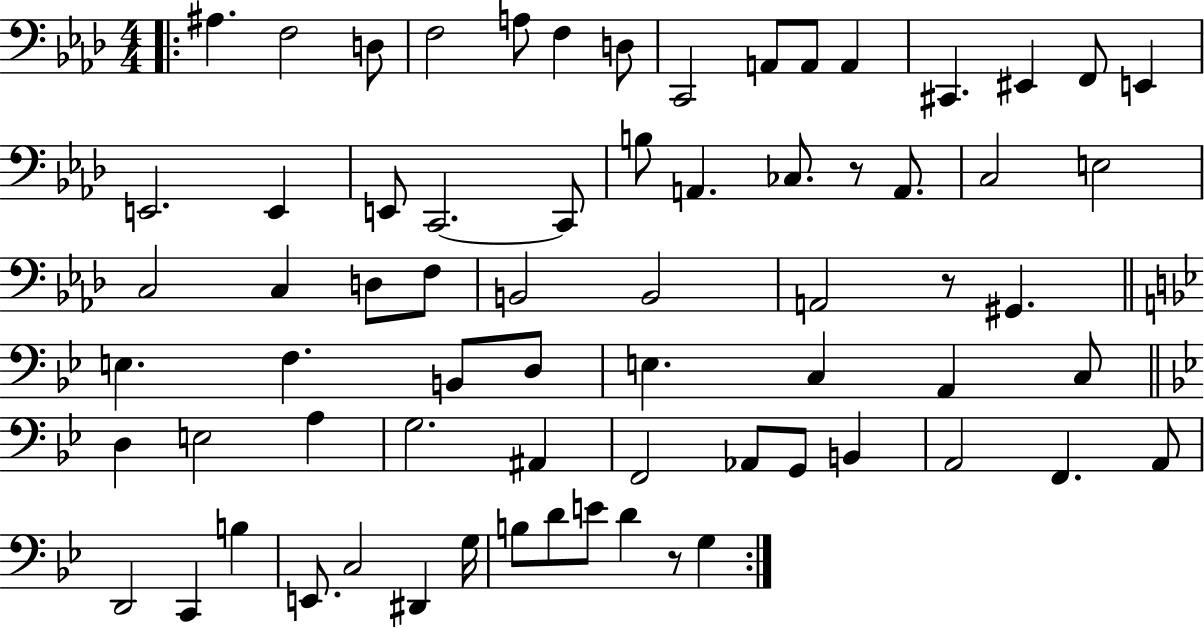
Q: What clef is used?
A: bass